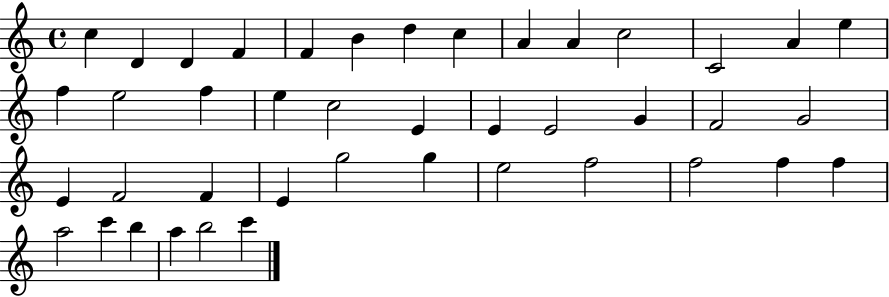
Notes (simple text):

C5/q D4/q D4/q F4/q F4/q B4/q D5/q C5/q A4/q A4/q C5/h C4/h A4/q E5/q F5/q E5/h F5/q E5/q C5/h E4/q E4/q E4/h G4/q F4/h G4/h E4/q F4/h F4/q E4/q G5/h G5/q E5/h F5/h F5/h F5/q F5/q A5/h C6/q B5/q A5/q B5/h C6/q